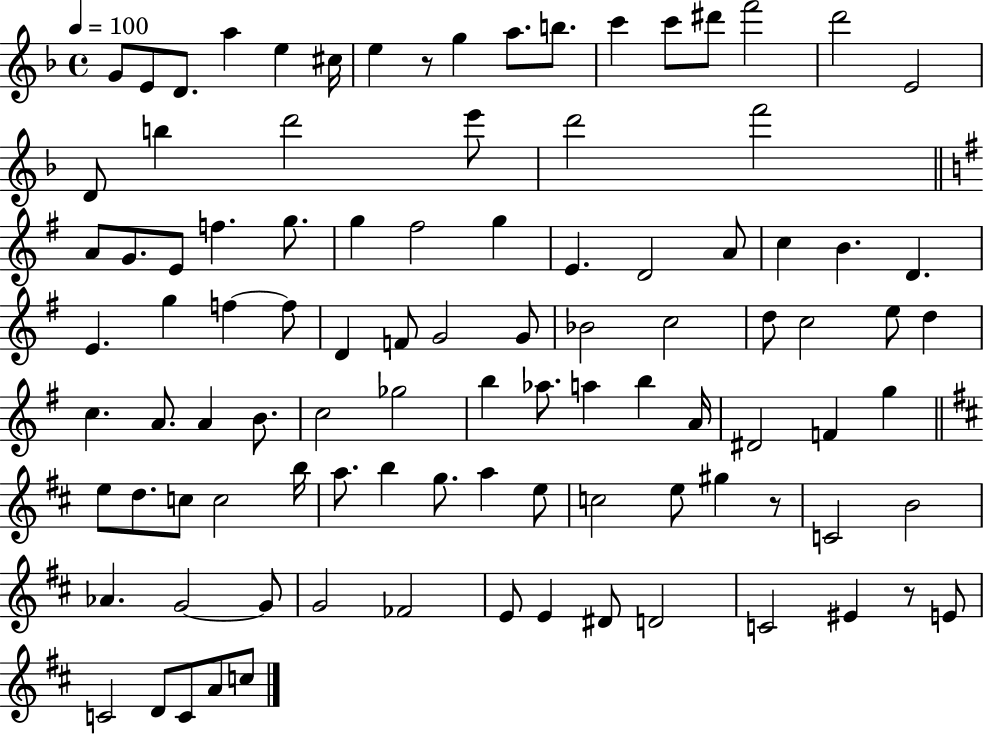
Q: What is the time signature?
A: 4/4